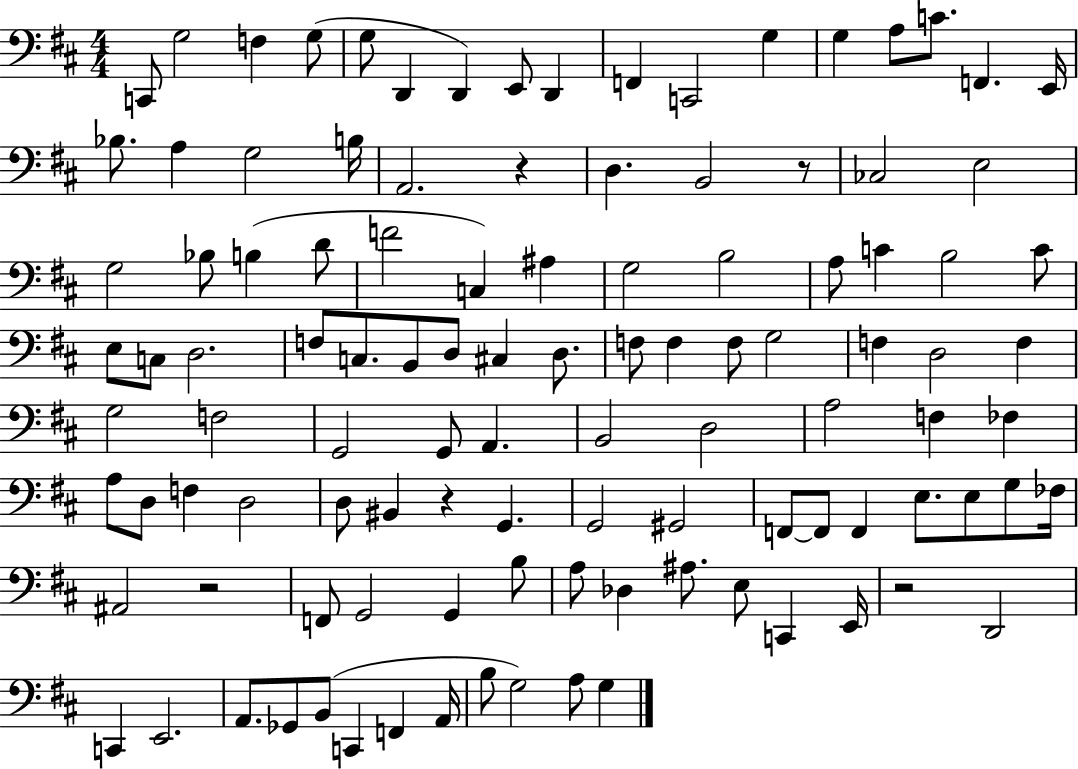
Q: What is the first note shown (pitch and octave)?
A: C2